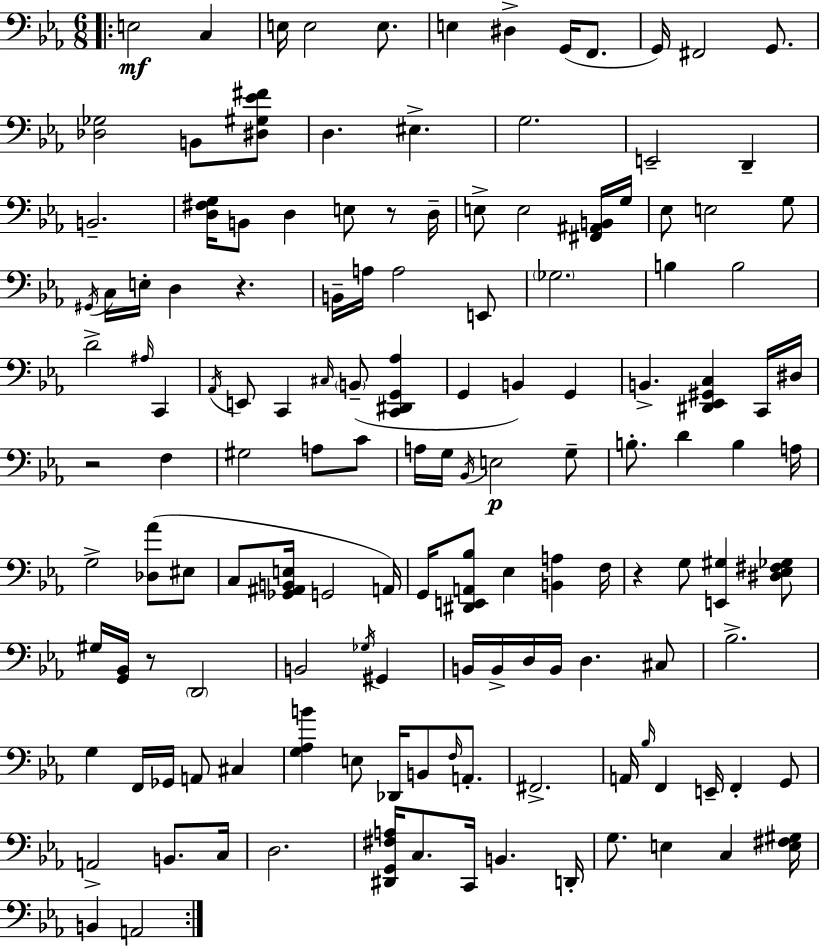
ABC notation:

X:1
T:
M:6/8
L:1/8
K:Cm clef=bass
|: !mf!=E,4 C,2 | =E,/2 =E,4 =E,3/2 | =E,2 !accent!^D,2 (G,,/2 F,,3/2 | G,,/2) ^F,,4 G,,3/2 |
[_D,_G,]4 =B,, [^D,^G,E^F] | D,3 !accent!^E,3 | G,6 | !tenuto!=E,,4 !tenuto!D,,2 |
!tenuto!=B,,6 | [D,^F,G,]/2 =B,, D,2 =E, z !tenuto!D,/2 | !accent!=E, =E,4 [^F,,^A,,=B,,]/2 G,/2 | E, =E,4 G, |
{/^G,,/2} C,/2 .=E,/2 D,2 z3 | !tenuto!=B,,/2 =A,/2 =A,4 =E,, | _G,6 | =B,2 =B,4 |
!accent!D4 {^A,/2} C,,2 | {/A,,/2} =E,, C,,2 {^C,/2} (!tenuto!=B,, [=C,,^D,,G,,A,]2 | G,,2 =B,,2) G,,2 | !accent!=B,,3 [^D,,E,,^G,,C,]2 C,,/2 ^D,/2 |
z4 F,2 | ^G,4 =A, C | =A,/2 G,/2 {/B,,/2} !p!=E,4 !tenuto!G, | .=B,3/2 D2 =B,2 =A,/2 |
!accent!G,4 ([_D,A] ^E, | C, [_G,,^A,,=B,,=E,]/2 =G,,4 =A,,/2) | G,,/2 [^D,,=E,,=A,,B,] _E,2 [=B,,=A,]2 F,/2 | z2 G, [=E,,^G,]2 [^D,_E,^F,_G,] |
^G,/2 [=G,,B,,]/2 z D,,4 | =B,,4 {/_G,/2} ^G,,2 | =B,,/2 !accent!=B,,/2 D,/2 =B,,/2 D,3 ^C, | !accent!B,6 |
G,2 F,,/2 _G,,/2 =A,, ^C,2 | [G,A,=B]2 =E, _D,,/2 =B,, {F,/2} .=A,,3/2 | !accent!^F,,6 | =A,,/2 {B,/2} F,,2 !tenuto!=E,,/2 .F,,2 G,, |
!accent!=A,,4 =B,,3/2 C,/2 | D,6 | [^D,,G,,^F,=A,]/2 C,3/2 C,,/2 =B,,3 .=D,,/2 | G,3/2 =E,2 C,2 [=E,^F,^G,]/2 |
=B,,2 =A,,4 :|